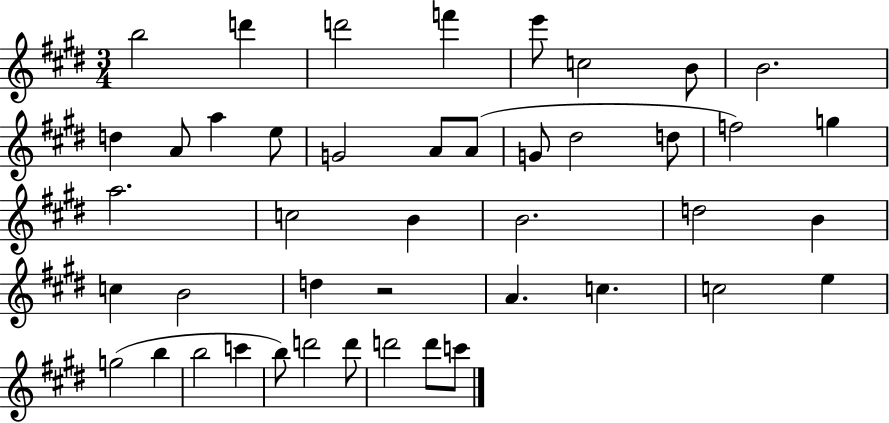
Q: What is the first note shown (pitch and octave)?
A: B5